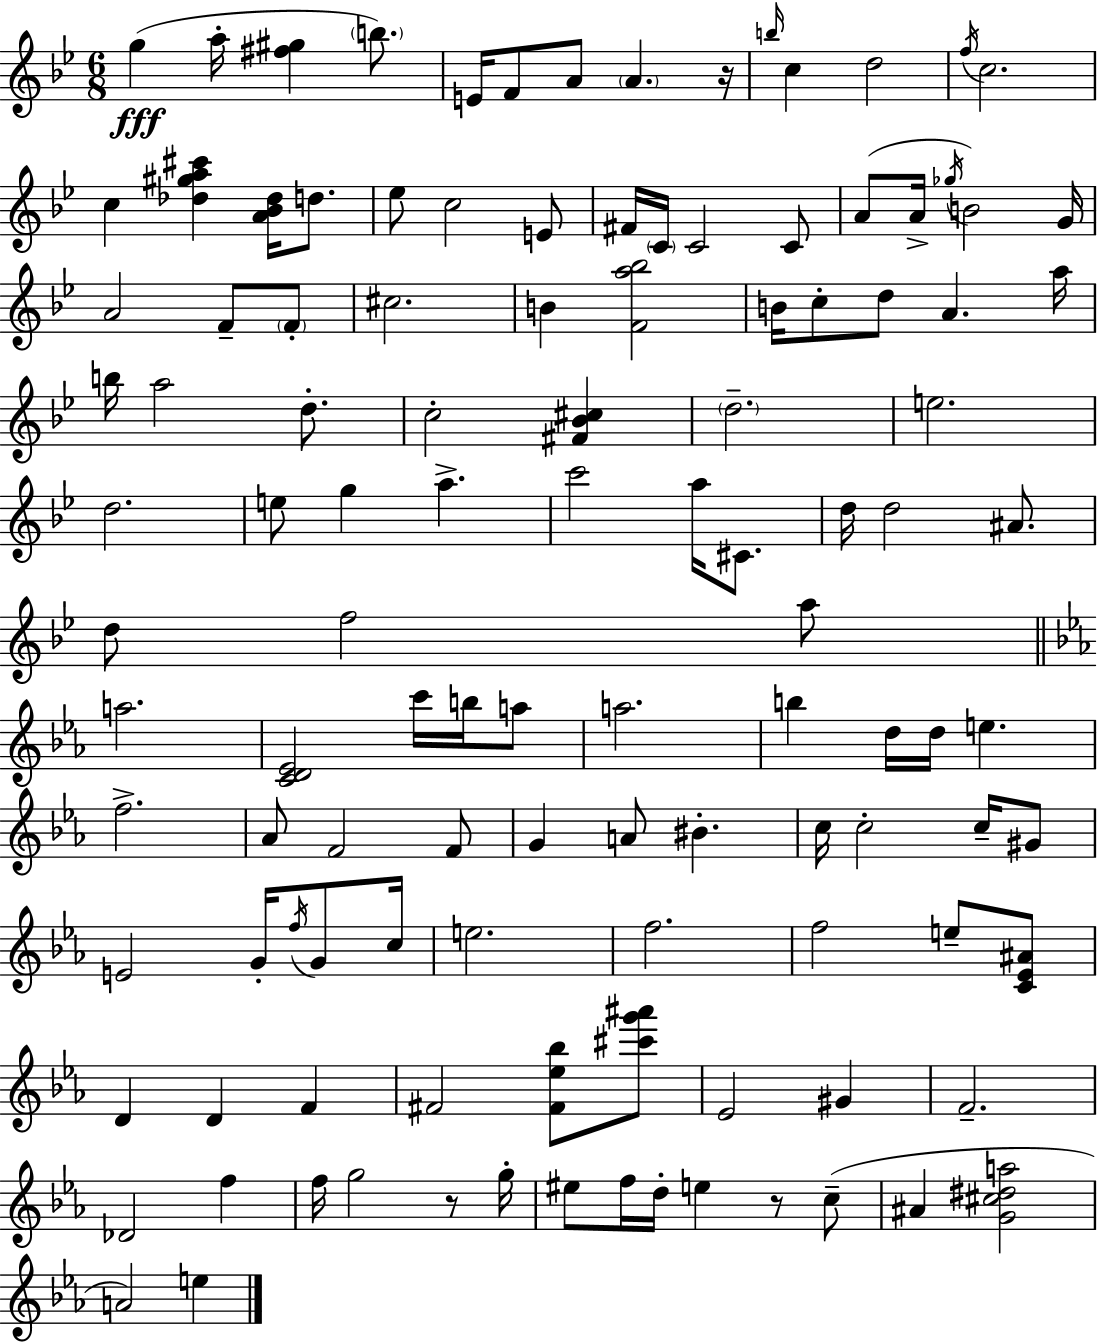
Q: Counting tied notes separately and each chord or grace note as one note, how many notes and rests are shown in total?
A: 117